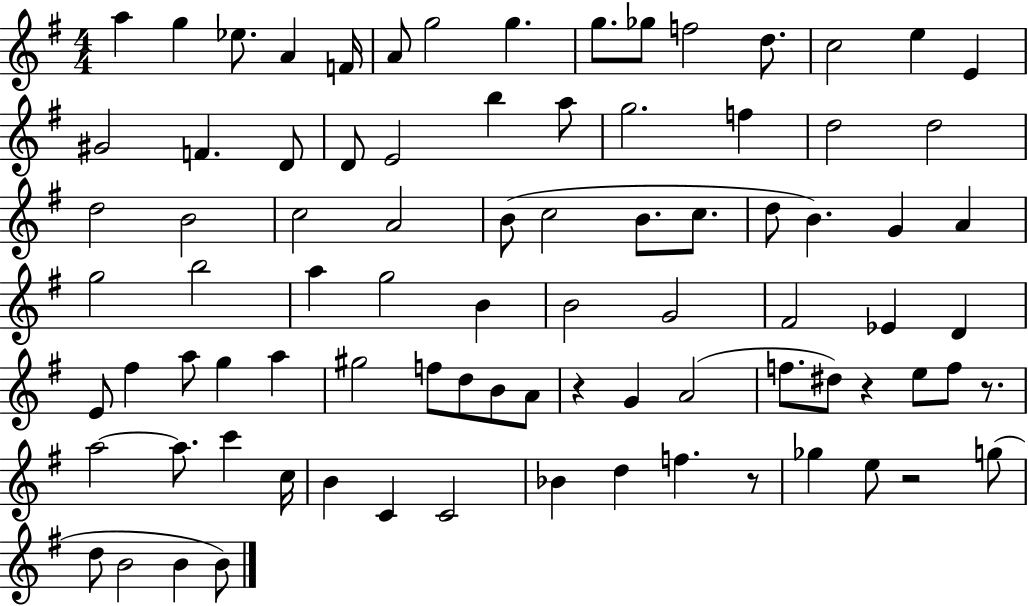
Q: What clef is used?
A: treble